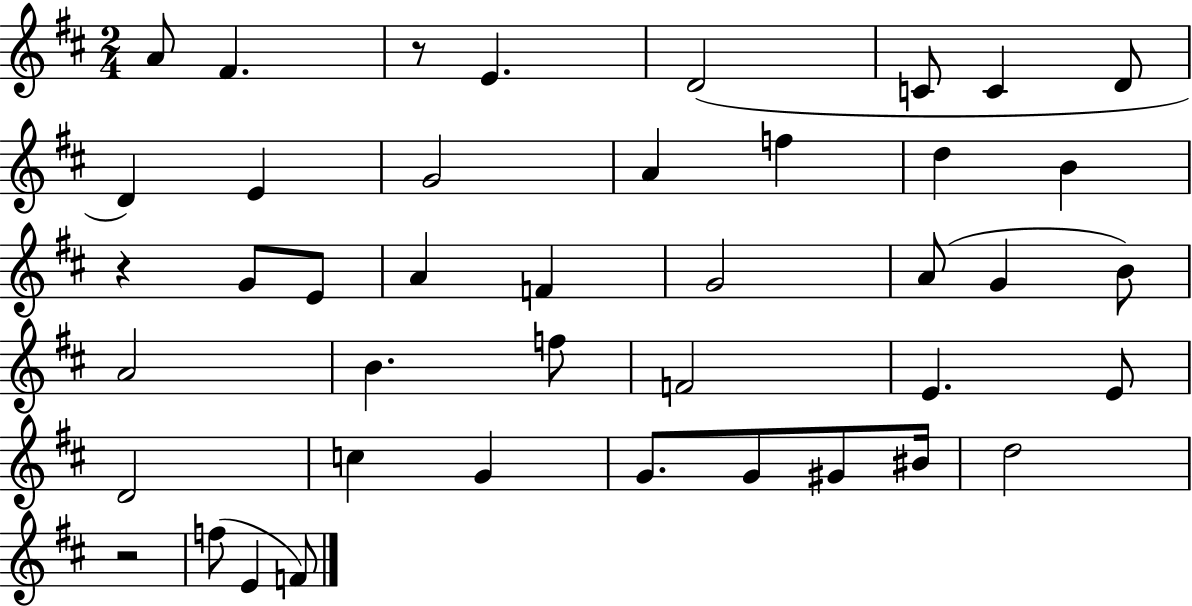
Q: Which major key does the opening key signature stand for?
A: D major